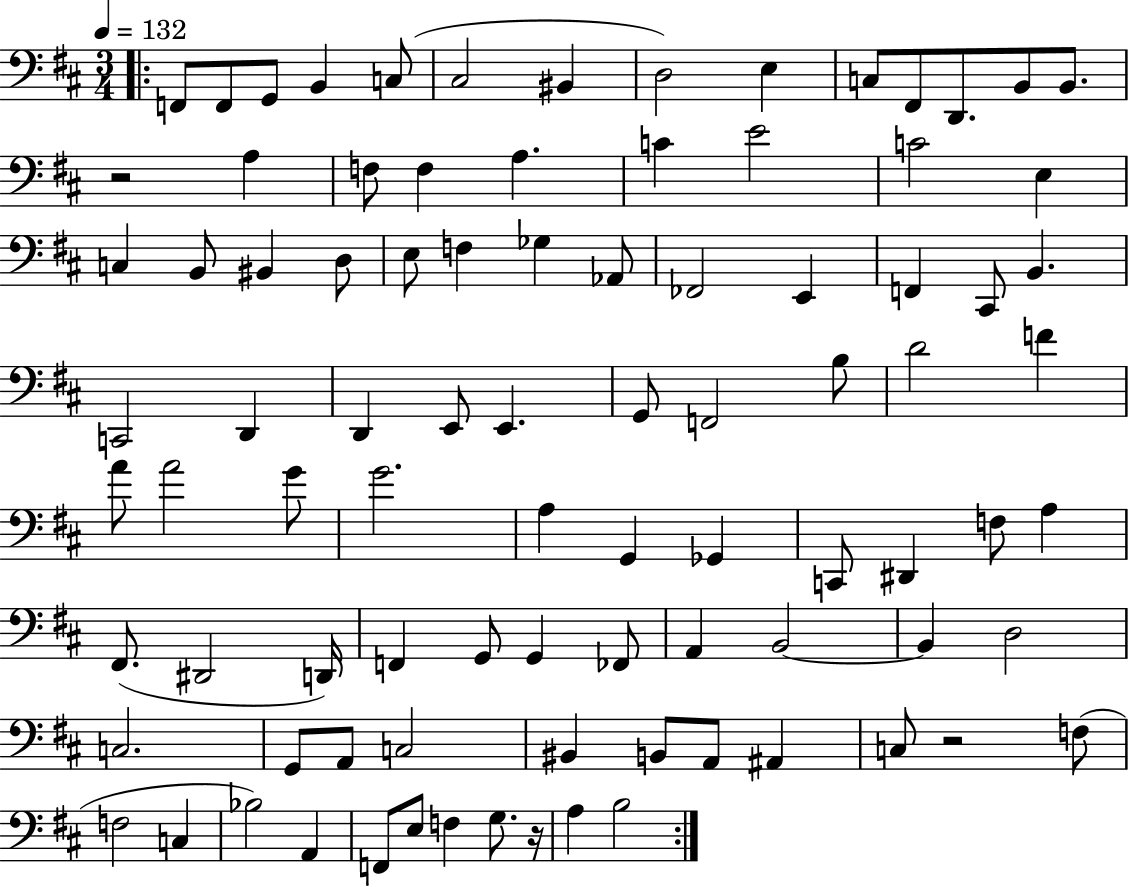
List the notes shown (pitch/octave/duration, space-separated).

F2/e F2/e G2/e B2/q C3/e C#3/h B#2/q D3/h E3/q C3/e F#2/e D2/e. B2/e B2/e. R/h A3/q F3/e F3/q A3/q. C4/q E4/h C4/h E3/q C3/q B2/e B#2/q D3/e E3/e F3/q Gb3/q Ab2/e Fb2/h E2/q F2/q C#2/e B2/q. C2/h D2/q D2/q E2/e E2/q. G2/e F2/h B3/e D4/h F4/q A4/e A4/h G4/e G4/h. A3/q G2/q Gb2/q C2/e D#2/q F3/e A3/q F#2/e. D#2/h D2/s F2/q G2/e G2/q Fb2/e A2/q B2/h B2/q D3/h C3/h. G2/e A2/e C3/h B#2/q B2/e A2/e A#2/q C3/e R/h F3/e F3/h C3/q Bb3/h A2/q F2/e E3/e F3/q G3/e. R/s A3/q B3/h